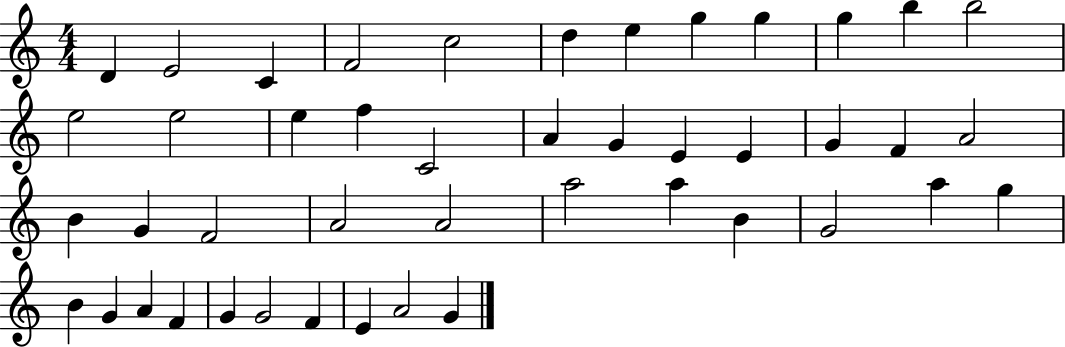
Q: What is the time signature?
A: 4/4